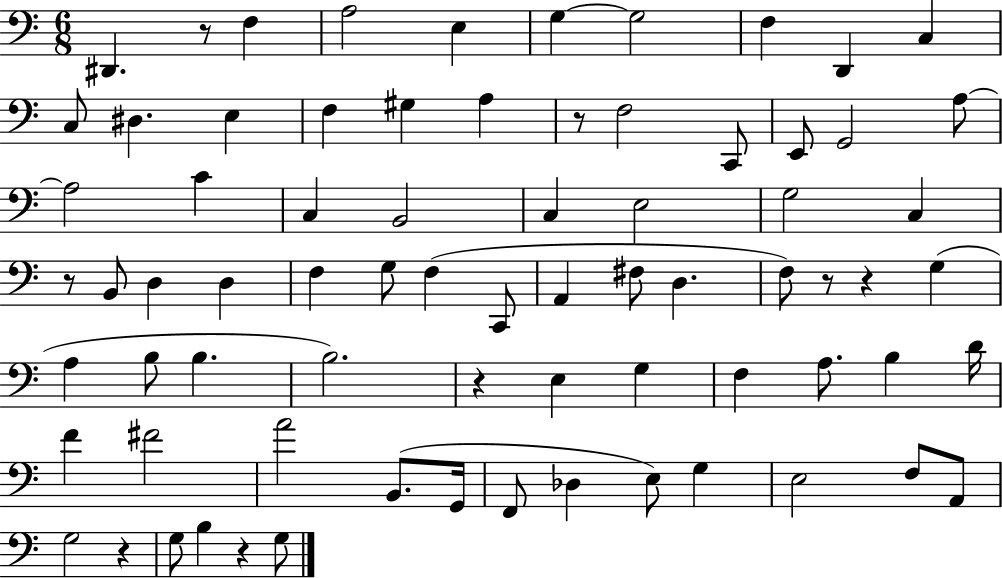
X:1
T:
M:6/8
L:1/8
K:C clef=bass
^D,,3 z F,2 | A,4 E,2 | G,2- G,4 | F,2 D,,2 C,2 |
C, ^D,3 E,2 | F,2 ^G,2 A,2 | z F,4 C,, | E,, G,,4 A,- |
A,4 C2 | C,2 B,,4 | C,2 E,4 | G,4 C,2 |
z B,, D,2 D,2 | F,2 G, (F,2 C,, | A,,2 ^F, D,3 | F,) z z2 (G,2 |
A,2 B, B,3 | B,6) | z2 E,2 G,2 | F,2 A,3/2 B,2 D/2 |
F2 ^F4 | A4 (B,,3/2 G,,/2 | F,, _D,2 E,) G,2 | E,4 F, A,, |
G,4 z2 | G, B,2 z2 G, |]